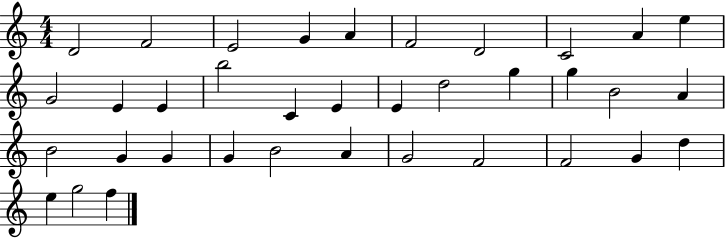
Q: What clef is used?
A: treble